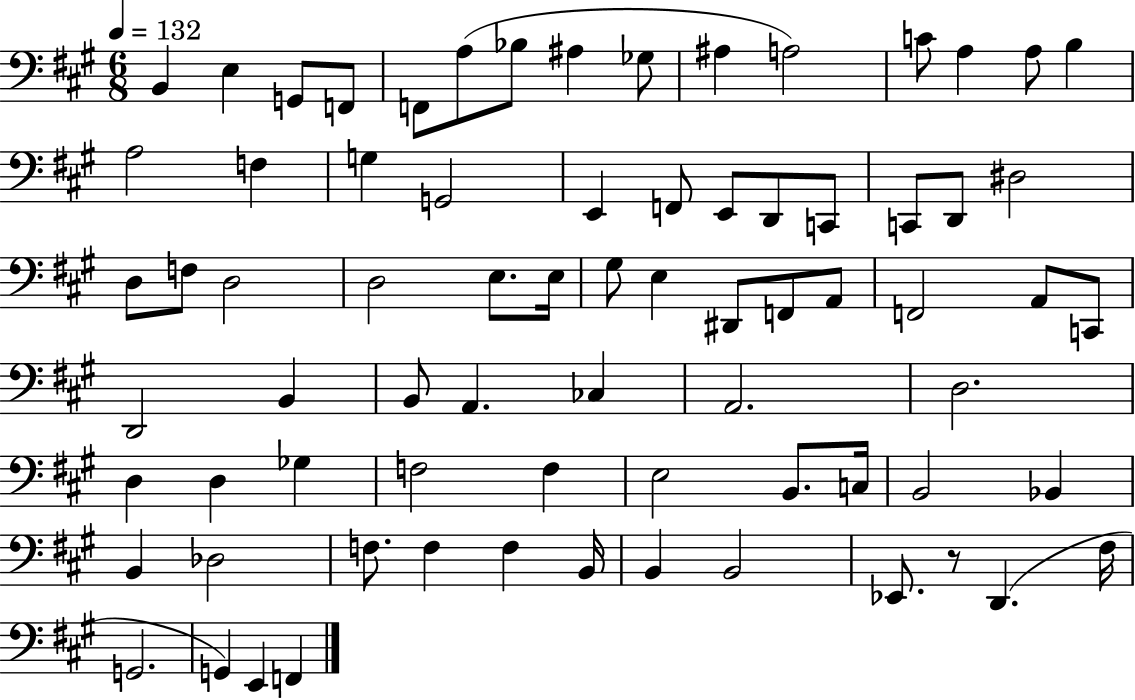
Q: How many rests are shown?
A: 1